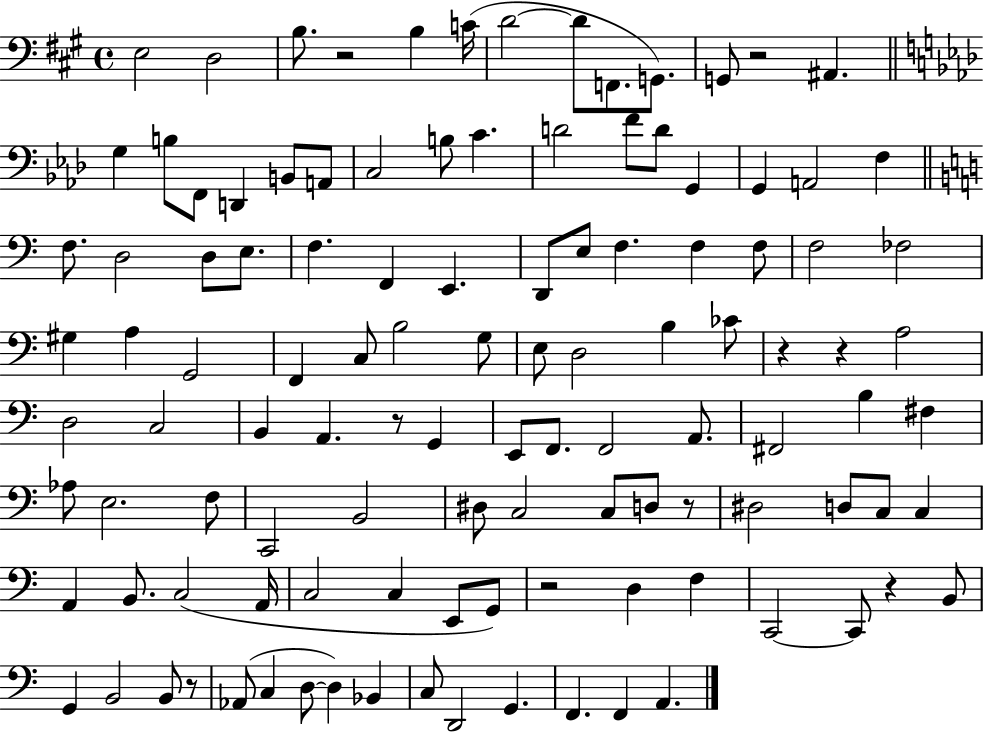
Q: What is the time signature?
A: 4/4